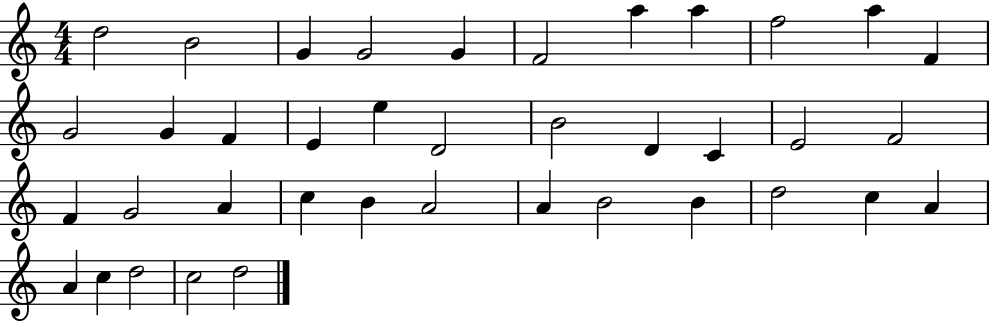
D5/h B4/h G4/q G4/h G4/q F4/h A5/q A5/q F5/h A5/q F4/q G4/h G4/q F4/q E4/q E5/q D4/h B4/h D4/q C4/q E4/h F4/h F4/q G4/h A4/q C5/q B4/q A4/h A4/q B4/h B4/q D5/h C5/q A4/q A4/q C5/q D5/h C5/h D5/h